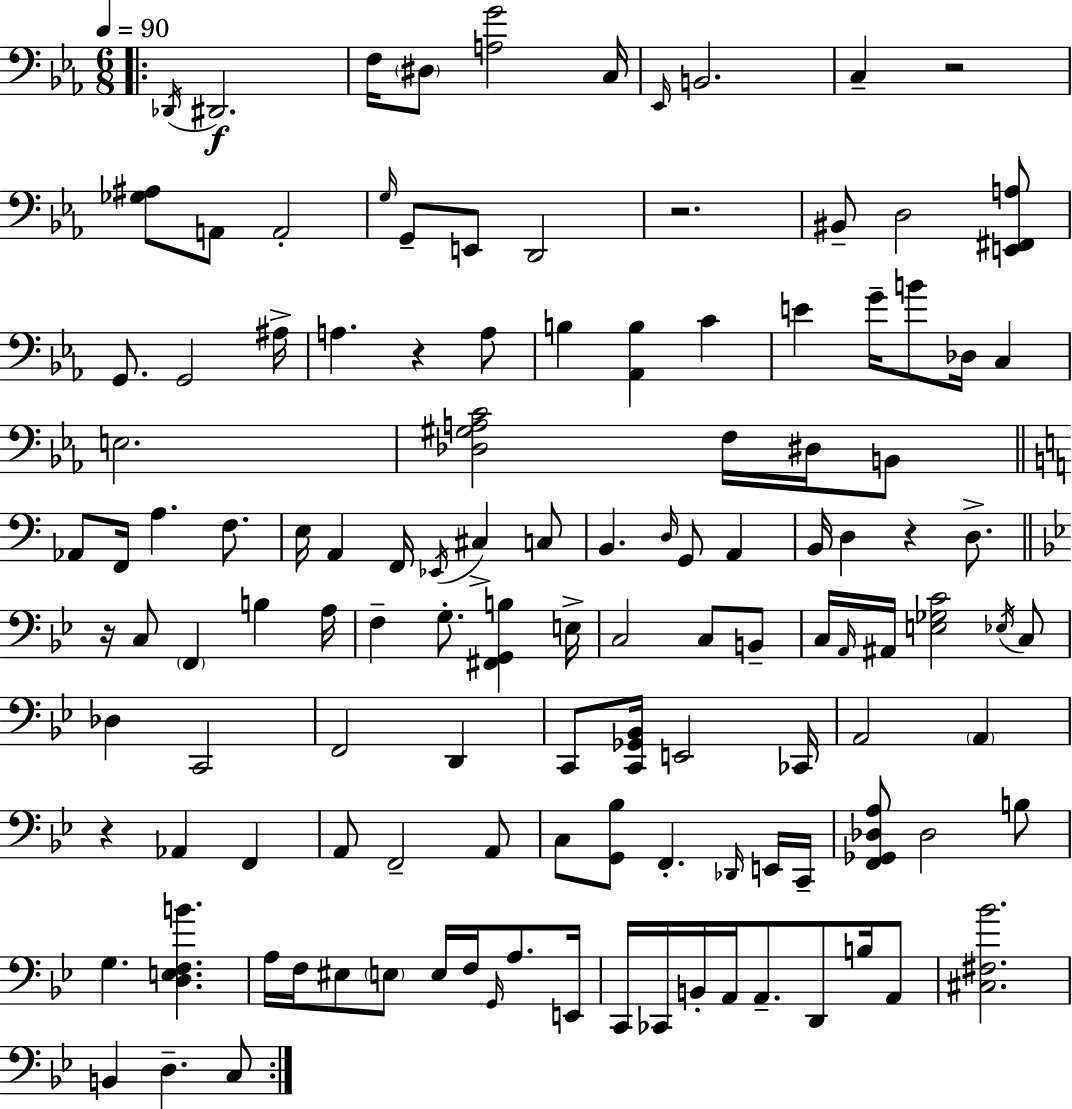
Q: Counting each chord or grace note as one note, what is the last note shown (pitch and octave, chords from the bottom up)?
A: C3